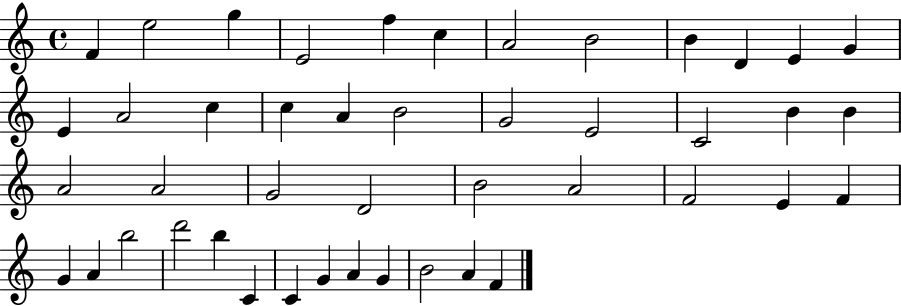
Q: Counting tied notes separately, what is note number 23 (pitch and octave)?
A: B4